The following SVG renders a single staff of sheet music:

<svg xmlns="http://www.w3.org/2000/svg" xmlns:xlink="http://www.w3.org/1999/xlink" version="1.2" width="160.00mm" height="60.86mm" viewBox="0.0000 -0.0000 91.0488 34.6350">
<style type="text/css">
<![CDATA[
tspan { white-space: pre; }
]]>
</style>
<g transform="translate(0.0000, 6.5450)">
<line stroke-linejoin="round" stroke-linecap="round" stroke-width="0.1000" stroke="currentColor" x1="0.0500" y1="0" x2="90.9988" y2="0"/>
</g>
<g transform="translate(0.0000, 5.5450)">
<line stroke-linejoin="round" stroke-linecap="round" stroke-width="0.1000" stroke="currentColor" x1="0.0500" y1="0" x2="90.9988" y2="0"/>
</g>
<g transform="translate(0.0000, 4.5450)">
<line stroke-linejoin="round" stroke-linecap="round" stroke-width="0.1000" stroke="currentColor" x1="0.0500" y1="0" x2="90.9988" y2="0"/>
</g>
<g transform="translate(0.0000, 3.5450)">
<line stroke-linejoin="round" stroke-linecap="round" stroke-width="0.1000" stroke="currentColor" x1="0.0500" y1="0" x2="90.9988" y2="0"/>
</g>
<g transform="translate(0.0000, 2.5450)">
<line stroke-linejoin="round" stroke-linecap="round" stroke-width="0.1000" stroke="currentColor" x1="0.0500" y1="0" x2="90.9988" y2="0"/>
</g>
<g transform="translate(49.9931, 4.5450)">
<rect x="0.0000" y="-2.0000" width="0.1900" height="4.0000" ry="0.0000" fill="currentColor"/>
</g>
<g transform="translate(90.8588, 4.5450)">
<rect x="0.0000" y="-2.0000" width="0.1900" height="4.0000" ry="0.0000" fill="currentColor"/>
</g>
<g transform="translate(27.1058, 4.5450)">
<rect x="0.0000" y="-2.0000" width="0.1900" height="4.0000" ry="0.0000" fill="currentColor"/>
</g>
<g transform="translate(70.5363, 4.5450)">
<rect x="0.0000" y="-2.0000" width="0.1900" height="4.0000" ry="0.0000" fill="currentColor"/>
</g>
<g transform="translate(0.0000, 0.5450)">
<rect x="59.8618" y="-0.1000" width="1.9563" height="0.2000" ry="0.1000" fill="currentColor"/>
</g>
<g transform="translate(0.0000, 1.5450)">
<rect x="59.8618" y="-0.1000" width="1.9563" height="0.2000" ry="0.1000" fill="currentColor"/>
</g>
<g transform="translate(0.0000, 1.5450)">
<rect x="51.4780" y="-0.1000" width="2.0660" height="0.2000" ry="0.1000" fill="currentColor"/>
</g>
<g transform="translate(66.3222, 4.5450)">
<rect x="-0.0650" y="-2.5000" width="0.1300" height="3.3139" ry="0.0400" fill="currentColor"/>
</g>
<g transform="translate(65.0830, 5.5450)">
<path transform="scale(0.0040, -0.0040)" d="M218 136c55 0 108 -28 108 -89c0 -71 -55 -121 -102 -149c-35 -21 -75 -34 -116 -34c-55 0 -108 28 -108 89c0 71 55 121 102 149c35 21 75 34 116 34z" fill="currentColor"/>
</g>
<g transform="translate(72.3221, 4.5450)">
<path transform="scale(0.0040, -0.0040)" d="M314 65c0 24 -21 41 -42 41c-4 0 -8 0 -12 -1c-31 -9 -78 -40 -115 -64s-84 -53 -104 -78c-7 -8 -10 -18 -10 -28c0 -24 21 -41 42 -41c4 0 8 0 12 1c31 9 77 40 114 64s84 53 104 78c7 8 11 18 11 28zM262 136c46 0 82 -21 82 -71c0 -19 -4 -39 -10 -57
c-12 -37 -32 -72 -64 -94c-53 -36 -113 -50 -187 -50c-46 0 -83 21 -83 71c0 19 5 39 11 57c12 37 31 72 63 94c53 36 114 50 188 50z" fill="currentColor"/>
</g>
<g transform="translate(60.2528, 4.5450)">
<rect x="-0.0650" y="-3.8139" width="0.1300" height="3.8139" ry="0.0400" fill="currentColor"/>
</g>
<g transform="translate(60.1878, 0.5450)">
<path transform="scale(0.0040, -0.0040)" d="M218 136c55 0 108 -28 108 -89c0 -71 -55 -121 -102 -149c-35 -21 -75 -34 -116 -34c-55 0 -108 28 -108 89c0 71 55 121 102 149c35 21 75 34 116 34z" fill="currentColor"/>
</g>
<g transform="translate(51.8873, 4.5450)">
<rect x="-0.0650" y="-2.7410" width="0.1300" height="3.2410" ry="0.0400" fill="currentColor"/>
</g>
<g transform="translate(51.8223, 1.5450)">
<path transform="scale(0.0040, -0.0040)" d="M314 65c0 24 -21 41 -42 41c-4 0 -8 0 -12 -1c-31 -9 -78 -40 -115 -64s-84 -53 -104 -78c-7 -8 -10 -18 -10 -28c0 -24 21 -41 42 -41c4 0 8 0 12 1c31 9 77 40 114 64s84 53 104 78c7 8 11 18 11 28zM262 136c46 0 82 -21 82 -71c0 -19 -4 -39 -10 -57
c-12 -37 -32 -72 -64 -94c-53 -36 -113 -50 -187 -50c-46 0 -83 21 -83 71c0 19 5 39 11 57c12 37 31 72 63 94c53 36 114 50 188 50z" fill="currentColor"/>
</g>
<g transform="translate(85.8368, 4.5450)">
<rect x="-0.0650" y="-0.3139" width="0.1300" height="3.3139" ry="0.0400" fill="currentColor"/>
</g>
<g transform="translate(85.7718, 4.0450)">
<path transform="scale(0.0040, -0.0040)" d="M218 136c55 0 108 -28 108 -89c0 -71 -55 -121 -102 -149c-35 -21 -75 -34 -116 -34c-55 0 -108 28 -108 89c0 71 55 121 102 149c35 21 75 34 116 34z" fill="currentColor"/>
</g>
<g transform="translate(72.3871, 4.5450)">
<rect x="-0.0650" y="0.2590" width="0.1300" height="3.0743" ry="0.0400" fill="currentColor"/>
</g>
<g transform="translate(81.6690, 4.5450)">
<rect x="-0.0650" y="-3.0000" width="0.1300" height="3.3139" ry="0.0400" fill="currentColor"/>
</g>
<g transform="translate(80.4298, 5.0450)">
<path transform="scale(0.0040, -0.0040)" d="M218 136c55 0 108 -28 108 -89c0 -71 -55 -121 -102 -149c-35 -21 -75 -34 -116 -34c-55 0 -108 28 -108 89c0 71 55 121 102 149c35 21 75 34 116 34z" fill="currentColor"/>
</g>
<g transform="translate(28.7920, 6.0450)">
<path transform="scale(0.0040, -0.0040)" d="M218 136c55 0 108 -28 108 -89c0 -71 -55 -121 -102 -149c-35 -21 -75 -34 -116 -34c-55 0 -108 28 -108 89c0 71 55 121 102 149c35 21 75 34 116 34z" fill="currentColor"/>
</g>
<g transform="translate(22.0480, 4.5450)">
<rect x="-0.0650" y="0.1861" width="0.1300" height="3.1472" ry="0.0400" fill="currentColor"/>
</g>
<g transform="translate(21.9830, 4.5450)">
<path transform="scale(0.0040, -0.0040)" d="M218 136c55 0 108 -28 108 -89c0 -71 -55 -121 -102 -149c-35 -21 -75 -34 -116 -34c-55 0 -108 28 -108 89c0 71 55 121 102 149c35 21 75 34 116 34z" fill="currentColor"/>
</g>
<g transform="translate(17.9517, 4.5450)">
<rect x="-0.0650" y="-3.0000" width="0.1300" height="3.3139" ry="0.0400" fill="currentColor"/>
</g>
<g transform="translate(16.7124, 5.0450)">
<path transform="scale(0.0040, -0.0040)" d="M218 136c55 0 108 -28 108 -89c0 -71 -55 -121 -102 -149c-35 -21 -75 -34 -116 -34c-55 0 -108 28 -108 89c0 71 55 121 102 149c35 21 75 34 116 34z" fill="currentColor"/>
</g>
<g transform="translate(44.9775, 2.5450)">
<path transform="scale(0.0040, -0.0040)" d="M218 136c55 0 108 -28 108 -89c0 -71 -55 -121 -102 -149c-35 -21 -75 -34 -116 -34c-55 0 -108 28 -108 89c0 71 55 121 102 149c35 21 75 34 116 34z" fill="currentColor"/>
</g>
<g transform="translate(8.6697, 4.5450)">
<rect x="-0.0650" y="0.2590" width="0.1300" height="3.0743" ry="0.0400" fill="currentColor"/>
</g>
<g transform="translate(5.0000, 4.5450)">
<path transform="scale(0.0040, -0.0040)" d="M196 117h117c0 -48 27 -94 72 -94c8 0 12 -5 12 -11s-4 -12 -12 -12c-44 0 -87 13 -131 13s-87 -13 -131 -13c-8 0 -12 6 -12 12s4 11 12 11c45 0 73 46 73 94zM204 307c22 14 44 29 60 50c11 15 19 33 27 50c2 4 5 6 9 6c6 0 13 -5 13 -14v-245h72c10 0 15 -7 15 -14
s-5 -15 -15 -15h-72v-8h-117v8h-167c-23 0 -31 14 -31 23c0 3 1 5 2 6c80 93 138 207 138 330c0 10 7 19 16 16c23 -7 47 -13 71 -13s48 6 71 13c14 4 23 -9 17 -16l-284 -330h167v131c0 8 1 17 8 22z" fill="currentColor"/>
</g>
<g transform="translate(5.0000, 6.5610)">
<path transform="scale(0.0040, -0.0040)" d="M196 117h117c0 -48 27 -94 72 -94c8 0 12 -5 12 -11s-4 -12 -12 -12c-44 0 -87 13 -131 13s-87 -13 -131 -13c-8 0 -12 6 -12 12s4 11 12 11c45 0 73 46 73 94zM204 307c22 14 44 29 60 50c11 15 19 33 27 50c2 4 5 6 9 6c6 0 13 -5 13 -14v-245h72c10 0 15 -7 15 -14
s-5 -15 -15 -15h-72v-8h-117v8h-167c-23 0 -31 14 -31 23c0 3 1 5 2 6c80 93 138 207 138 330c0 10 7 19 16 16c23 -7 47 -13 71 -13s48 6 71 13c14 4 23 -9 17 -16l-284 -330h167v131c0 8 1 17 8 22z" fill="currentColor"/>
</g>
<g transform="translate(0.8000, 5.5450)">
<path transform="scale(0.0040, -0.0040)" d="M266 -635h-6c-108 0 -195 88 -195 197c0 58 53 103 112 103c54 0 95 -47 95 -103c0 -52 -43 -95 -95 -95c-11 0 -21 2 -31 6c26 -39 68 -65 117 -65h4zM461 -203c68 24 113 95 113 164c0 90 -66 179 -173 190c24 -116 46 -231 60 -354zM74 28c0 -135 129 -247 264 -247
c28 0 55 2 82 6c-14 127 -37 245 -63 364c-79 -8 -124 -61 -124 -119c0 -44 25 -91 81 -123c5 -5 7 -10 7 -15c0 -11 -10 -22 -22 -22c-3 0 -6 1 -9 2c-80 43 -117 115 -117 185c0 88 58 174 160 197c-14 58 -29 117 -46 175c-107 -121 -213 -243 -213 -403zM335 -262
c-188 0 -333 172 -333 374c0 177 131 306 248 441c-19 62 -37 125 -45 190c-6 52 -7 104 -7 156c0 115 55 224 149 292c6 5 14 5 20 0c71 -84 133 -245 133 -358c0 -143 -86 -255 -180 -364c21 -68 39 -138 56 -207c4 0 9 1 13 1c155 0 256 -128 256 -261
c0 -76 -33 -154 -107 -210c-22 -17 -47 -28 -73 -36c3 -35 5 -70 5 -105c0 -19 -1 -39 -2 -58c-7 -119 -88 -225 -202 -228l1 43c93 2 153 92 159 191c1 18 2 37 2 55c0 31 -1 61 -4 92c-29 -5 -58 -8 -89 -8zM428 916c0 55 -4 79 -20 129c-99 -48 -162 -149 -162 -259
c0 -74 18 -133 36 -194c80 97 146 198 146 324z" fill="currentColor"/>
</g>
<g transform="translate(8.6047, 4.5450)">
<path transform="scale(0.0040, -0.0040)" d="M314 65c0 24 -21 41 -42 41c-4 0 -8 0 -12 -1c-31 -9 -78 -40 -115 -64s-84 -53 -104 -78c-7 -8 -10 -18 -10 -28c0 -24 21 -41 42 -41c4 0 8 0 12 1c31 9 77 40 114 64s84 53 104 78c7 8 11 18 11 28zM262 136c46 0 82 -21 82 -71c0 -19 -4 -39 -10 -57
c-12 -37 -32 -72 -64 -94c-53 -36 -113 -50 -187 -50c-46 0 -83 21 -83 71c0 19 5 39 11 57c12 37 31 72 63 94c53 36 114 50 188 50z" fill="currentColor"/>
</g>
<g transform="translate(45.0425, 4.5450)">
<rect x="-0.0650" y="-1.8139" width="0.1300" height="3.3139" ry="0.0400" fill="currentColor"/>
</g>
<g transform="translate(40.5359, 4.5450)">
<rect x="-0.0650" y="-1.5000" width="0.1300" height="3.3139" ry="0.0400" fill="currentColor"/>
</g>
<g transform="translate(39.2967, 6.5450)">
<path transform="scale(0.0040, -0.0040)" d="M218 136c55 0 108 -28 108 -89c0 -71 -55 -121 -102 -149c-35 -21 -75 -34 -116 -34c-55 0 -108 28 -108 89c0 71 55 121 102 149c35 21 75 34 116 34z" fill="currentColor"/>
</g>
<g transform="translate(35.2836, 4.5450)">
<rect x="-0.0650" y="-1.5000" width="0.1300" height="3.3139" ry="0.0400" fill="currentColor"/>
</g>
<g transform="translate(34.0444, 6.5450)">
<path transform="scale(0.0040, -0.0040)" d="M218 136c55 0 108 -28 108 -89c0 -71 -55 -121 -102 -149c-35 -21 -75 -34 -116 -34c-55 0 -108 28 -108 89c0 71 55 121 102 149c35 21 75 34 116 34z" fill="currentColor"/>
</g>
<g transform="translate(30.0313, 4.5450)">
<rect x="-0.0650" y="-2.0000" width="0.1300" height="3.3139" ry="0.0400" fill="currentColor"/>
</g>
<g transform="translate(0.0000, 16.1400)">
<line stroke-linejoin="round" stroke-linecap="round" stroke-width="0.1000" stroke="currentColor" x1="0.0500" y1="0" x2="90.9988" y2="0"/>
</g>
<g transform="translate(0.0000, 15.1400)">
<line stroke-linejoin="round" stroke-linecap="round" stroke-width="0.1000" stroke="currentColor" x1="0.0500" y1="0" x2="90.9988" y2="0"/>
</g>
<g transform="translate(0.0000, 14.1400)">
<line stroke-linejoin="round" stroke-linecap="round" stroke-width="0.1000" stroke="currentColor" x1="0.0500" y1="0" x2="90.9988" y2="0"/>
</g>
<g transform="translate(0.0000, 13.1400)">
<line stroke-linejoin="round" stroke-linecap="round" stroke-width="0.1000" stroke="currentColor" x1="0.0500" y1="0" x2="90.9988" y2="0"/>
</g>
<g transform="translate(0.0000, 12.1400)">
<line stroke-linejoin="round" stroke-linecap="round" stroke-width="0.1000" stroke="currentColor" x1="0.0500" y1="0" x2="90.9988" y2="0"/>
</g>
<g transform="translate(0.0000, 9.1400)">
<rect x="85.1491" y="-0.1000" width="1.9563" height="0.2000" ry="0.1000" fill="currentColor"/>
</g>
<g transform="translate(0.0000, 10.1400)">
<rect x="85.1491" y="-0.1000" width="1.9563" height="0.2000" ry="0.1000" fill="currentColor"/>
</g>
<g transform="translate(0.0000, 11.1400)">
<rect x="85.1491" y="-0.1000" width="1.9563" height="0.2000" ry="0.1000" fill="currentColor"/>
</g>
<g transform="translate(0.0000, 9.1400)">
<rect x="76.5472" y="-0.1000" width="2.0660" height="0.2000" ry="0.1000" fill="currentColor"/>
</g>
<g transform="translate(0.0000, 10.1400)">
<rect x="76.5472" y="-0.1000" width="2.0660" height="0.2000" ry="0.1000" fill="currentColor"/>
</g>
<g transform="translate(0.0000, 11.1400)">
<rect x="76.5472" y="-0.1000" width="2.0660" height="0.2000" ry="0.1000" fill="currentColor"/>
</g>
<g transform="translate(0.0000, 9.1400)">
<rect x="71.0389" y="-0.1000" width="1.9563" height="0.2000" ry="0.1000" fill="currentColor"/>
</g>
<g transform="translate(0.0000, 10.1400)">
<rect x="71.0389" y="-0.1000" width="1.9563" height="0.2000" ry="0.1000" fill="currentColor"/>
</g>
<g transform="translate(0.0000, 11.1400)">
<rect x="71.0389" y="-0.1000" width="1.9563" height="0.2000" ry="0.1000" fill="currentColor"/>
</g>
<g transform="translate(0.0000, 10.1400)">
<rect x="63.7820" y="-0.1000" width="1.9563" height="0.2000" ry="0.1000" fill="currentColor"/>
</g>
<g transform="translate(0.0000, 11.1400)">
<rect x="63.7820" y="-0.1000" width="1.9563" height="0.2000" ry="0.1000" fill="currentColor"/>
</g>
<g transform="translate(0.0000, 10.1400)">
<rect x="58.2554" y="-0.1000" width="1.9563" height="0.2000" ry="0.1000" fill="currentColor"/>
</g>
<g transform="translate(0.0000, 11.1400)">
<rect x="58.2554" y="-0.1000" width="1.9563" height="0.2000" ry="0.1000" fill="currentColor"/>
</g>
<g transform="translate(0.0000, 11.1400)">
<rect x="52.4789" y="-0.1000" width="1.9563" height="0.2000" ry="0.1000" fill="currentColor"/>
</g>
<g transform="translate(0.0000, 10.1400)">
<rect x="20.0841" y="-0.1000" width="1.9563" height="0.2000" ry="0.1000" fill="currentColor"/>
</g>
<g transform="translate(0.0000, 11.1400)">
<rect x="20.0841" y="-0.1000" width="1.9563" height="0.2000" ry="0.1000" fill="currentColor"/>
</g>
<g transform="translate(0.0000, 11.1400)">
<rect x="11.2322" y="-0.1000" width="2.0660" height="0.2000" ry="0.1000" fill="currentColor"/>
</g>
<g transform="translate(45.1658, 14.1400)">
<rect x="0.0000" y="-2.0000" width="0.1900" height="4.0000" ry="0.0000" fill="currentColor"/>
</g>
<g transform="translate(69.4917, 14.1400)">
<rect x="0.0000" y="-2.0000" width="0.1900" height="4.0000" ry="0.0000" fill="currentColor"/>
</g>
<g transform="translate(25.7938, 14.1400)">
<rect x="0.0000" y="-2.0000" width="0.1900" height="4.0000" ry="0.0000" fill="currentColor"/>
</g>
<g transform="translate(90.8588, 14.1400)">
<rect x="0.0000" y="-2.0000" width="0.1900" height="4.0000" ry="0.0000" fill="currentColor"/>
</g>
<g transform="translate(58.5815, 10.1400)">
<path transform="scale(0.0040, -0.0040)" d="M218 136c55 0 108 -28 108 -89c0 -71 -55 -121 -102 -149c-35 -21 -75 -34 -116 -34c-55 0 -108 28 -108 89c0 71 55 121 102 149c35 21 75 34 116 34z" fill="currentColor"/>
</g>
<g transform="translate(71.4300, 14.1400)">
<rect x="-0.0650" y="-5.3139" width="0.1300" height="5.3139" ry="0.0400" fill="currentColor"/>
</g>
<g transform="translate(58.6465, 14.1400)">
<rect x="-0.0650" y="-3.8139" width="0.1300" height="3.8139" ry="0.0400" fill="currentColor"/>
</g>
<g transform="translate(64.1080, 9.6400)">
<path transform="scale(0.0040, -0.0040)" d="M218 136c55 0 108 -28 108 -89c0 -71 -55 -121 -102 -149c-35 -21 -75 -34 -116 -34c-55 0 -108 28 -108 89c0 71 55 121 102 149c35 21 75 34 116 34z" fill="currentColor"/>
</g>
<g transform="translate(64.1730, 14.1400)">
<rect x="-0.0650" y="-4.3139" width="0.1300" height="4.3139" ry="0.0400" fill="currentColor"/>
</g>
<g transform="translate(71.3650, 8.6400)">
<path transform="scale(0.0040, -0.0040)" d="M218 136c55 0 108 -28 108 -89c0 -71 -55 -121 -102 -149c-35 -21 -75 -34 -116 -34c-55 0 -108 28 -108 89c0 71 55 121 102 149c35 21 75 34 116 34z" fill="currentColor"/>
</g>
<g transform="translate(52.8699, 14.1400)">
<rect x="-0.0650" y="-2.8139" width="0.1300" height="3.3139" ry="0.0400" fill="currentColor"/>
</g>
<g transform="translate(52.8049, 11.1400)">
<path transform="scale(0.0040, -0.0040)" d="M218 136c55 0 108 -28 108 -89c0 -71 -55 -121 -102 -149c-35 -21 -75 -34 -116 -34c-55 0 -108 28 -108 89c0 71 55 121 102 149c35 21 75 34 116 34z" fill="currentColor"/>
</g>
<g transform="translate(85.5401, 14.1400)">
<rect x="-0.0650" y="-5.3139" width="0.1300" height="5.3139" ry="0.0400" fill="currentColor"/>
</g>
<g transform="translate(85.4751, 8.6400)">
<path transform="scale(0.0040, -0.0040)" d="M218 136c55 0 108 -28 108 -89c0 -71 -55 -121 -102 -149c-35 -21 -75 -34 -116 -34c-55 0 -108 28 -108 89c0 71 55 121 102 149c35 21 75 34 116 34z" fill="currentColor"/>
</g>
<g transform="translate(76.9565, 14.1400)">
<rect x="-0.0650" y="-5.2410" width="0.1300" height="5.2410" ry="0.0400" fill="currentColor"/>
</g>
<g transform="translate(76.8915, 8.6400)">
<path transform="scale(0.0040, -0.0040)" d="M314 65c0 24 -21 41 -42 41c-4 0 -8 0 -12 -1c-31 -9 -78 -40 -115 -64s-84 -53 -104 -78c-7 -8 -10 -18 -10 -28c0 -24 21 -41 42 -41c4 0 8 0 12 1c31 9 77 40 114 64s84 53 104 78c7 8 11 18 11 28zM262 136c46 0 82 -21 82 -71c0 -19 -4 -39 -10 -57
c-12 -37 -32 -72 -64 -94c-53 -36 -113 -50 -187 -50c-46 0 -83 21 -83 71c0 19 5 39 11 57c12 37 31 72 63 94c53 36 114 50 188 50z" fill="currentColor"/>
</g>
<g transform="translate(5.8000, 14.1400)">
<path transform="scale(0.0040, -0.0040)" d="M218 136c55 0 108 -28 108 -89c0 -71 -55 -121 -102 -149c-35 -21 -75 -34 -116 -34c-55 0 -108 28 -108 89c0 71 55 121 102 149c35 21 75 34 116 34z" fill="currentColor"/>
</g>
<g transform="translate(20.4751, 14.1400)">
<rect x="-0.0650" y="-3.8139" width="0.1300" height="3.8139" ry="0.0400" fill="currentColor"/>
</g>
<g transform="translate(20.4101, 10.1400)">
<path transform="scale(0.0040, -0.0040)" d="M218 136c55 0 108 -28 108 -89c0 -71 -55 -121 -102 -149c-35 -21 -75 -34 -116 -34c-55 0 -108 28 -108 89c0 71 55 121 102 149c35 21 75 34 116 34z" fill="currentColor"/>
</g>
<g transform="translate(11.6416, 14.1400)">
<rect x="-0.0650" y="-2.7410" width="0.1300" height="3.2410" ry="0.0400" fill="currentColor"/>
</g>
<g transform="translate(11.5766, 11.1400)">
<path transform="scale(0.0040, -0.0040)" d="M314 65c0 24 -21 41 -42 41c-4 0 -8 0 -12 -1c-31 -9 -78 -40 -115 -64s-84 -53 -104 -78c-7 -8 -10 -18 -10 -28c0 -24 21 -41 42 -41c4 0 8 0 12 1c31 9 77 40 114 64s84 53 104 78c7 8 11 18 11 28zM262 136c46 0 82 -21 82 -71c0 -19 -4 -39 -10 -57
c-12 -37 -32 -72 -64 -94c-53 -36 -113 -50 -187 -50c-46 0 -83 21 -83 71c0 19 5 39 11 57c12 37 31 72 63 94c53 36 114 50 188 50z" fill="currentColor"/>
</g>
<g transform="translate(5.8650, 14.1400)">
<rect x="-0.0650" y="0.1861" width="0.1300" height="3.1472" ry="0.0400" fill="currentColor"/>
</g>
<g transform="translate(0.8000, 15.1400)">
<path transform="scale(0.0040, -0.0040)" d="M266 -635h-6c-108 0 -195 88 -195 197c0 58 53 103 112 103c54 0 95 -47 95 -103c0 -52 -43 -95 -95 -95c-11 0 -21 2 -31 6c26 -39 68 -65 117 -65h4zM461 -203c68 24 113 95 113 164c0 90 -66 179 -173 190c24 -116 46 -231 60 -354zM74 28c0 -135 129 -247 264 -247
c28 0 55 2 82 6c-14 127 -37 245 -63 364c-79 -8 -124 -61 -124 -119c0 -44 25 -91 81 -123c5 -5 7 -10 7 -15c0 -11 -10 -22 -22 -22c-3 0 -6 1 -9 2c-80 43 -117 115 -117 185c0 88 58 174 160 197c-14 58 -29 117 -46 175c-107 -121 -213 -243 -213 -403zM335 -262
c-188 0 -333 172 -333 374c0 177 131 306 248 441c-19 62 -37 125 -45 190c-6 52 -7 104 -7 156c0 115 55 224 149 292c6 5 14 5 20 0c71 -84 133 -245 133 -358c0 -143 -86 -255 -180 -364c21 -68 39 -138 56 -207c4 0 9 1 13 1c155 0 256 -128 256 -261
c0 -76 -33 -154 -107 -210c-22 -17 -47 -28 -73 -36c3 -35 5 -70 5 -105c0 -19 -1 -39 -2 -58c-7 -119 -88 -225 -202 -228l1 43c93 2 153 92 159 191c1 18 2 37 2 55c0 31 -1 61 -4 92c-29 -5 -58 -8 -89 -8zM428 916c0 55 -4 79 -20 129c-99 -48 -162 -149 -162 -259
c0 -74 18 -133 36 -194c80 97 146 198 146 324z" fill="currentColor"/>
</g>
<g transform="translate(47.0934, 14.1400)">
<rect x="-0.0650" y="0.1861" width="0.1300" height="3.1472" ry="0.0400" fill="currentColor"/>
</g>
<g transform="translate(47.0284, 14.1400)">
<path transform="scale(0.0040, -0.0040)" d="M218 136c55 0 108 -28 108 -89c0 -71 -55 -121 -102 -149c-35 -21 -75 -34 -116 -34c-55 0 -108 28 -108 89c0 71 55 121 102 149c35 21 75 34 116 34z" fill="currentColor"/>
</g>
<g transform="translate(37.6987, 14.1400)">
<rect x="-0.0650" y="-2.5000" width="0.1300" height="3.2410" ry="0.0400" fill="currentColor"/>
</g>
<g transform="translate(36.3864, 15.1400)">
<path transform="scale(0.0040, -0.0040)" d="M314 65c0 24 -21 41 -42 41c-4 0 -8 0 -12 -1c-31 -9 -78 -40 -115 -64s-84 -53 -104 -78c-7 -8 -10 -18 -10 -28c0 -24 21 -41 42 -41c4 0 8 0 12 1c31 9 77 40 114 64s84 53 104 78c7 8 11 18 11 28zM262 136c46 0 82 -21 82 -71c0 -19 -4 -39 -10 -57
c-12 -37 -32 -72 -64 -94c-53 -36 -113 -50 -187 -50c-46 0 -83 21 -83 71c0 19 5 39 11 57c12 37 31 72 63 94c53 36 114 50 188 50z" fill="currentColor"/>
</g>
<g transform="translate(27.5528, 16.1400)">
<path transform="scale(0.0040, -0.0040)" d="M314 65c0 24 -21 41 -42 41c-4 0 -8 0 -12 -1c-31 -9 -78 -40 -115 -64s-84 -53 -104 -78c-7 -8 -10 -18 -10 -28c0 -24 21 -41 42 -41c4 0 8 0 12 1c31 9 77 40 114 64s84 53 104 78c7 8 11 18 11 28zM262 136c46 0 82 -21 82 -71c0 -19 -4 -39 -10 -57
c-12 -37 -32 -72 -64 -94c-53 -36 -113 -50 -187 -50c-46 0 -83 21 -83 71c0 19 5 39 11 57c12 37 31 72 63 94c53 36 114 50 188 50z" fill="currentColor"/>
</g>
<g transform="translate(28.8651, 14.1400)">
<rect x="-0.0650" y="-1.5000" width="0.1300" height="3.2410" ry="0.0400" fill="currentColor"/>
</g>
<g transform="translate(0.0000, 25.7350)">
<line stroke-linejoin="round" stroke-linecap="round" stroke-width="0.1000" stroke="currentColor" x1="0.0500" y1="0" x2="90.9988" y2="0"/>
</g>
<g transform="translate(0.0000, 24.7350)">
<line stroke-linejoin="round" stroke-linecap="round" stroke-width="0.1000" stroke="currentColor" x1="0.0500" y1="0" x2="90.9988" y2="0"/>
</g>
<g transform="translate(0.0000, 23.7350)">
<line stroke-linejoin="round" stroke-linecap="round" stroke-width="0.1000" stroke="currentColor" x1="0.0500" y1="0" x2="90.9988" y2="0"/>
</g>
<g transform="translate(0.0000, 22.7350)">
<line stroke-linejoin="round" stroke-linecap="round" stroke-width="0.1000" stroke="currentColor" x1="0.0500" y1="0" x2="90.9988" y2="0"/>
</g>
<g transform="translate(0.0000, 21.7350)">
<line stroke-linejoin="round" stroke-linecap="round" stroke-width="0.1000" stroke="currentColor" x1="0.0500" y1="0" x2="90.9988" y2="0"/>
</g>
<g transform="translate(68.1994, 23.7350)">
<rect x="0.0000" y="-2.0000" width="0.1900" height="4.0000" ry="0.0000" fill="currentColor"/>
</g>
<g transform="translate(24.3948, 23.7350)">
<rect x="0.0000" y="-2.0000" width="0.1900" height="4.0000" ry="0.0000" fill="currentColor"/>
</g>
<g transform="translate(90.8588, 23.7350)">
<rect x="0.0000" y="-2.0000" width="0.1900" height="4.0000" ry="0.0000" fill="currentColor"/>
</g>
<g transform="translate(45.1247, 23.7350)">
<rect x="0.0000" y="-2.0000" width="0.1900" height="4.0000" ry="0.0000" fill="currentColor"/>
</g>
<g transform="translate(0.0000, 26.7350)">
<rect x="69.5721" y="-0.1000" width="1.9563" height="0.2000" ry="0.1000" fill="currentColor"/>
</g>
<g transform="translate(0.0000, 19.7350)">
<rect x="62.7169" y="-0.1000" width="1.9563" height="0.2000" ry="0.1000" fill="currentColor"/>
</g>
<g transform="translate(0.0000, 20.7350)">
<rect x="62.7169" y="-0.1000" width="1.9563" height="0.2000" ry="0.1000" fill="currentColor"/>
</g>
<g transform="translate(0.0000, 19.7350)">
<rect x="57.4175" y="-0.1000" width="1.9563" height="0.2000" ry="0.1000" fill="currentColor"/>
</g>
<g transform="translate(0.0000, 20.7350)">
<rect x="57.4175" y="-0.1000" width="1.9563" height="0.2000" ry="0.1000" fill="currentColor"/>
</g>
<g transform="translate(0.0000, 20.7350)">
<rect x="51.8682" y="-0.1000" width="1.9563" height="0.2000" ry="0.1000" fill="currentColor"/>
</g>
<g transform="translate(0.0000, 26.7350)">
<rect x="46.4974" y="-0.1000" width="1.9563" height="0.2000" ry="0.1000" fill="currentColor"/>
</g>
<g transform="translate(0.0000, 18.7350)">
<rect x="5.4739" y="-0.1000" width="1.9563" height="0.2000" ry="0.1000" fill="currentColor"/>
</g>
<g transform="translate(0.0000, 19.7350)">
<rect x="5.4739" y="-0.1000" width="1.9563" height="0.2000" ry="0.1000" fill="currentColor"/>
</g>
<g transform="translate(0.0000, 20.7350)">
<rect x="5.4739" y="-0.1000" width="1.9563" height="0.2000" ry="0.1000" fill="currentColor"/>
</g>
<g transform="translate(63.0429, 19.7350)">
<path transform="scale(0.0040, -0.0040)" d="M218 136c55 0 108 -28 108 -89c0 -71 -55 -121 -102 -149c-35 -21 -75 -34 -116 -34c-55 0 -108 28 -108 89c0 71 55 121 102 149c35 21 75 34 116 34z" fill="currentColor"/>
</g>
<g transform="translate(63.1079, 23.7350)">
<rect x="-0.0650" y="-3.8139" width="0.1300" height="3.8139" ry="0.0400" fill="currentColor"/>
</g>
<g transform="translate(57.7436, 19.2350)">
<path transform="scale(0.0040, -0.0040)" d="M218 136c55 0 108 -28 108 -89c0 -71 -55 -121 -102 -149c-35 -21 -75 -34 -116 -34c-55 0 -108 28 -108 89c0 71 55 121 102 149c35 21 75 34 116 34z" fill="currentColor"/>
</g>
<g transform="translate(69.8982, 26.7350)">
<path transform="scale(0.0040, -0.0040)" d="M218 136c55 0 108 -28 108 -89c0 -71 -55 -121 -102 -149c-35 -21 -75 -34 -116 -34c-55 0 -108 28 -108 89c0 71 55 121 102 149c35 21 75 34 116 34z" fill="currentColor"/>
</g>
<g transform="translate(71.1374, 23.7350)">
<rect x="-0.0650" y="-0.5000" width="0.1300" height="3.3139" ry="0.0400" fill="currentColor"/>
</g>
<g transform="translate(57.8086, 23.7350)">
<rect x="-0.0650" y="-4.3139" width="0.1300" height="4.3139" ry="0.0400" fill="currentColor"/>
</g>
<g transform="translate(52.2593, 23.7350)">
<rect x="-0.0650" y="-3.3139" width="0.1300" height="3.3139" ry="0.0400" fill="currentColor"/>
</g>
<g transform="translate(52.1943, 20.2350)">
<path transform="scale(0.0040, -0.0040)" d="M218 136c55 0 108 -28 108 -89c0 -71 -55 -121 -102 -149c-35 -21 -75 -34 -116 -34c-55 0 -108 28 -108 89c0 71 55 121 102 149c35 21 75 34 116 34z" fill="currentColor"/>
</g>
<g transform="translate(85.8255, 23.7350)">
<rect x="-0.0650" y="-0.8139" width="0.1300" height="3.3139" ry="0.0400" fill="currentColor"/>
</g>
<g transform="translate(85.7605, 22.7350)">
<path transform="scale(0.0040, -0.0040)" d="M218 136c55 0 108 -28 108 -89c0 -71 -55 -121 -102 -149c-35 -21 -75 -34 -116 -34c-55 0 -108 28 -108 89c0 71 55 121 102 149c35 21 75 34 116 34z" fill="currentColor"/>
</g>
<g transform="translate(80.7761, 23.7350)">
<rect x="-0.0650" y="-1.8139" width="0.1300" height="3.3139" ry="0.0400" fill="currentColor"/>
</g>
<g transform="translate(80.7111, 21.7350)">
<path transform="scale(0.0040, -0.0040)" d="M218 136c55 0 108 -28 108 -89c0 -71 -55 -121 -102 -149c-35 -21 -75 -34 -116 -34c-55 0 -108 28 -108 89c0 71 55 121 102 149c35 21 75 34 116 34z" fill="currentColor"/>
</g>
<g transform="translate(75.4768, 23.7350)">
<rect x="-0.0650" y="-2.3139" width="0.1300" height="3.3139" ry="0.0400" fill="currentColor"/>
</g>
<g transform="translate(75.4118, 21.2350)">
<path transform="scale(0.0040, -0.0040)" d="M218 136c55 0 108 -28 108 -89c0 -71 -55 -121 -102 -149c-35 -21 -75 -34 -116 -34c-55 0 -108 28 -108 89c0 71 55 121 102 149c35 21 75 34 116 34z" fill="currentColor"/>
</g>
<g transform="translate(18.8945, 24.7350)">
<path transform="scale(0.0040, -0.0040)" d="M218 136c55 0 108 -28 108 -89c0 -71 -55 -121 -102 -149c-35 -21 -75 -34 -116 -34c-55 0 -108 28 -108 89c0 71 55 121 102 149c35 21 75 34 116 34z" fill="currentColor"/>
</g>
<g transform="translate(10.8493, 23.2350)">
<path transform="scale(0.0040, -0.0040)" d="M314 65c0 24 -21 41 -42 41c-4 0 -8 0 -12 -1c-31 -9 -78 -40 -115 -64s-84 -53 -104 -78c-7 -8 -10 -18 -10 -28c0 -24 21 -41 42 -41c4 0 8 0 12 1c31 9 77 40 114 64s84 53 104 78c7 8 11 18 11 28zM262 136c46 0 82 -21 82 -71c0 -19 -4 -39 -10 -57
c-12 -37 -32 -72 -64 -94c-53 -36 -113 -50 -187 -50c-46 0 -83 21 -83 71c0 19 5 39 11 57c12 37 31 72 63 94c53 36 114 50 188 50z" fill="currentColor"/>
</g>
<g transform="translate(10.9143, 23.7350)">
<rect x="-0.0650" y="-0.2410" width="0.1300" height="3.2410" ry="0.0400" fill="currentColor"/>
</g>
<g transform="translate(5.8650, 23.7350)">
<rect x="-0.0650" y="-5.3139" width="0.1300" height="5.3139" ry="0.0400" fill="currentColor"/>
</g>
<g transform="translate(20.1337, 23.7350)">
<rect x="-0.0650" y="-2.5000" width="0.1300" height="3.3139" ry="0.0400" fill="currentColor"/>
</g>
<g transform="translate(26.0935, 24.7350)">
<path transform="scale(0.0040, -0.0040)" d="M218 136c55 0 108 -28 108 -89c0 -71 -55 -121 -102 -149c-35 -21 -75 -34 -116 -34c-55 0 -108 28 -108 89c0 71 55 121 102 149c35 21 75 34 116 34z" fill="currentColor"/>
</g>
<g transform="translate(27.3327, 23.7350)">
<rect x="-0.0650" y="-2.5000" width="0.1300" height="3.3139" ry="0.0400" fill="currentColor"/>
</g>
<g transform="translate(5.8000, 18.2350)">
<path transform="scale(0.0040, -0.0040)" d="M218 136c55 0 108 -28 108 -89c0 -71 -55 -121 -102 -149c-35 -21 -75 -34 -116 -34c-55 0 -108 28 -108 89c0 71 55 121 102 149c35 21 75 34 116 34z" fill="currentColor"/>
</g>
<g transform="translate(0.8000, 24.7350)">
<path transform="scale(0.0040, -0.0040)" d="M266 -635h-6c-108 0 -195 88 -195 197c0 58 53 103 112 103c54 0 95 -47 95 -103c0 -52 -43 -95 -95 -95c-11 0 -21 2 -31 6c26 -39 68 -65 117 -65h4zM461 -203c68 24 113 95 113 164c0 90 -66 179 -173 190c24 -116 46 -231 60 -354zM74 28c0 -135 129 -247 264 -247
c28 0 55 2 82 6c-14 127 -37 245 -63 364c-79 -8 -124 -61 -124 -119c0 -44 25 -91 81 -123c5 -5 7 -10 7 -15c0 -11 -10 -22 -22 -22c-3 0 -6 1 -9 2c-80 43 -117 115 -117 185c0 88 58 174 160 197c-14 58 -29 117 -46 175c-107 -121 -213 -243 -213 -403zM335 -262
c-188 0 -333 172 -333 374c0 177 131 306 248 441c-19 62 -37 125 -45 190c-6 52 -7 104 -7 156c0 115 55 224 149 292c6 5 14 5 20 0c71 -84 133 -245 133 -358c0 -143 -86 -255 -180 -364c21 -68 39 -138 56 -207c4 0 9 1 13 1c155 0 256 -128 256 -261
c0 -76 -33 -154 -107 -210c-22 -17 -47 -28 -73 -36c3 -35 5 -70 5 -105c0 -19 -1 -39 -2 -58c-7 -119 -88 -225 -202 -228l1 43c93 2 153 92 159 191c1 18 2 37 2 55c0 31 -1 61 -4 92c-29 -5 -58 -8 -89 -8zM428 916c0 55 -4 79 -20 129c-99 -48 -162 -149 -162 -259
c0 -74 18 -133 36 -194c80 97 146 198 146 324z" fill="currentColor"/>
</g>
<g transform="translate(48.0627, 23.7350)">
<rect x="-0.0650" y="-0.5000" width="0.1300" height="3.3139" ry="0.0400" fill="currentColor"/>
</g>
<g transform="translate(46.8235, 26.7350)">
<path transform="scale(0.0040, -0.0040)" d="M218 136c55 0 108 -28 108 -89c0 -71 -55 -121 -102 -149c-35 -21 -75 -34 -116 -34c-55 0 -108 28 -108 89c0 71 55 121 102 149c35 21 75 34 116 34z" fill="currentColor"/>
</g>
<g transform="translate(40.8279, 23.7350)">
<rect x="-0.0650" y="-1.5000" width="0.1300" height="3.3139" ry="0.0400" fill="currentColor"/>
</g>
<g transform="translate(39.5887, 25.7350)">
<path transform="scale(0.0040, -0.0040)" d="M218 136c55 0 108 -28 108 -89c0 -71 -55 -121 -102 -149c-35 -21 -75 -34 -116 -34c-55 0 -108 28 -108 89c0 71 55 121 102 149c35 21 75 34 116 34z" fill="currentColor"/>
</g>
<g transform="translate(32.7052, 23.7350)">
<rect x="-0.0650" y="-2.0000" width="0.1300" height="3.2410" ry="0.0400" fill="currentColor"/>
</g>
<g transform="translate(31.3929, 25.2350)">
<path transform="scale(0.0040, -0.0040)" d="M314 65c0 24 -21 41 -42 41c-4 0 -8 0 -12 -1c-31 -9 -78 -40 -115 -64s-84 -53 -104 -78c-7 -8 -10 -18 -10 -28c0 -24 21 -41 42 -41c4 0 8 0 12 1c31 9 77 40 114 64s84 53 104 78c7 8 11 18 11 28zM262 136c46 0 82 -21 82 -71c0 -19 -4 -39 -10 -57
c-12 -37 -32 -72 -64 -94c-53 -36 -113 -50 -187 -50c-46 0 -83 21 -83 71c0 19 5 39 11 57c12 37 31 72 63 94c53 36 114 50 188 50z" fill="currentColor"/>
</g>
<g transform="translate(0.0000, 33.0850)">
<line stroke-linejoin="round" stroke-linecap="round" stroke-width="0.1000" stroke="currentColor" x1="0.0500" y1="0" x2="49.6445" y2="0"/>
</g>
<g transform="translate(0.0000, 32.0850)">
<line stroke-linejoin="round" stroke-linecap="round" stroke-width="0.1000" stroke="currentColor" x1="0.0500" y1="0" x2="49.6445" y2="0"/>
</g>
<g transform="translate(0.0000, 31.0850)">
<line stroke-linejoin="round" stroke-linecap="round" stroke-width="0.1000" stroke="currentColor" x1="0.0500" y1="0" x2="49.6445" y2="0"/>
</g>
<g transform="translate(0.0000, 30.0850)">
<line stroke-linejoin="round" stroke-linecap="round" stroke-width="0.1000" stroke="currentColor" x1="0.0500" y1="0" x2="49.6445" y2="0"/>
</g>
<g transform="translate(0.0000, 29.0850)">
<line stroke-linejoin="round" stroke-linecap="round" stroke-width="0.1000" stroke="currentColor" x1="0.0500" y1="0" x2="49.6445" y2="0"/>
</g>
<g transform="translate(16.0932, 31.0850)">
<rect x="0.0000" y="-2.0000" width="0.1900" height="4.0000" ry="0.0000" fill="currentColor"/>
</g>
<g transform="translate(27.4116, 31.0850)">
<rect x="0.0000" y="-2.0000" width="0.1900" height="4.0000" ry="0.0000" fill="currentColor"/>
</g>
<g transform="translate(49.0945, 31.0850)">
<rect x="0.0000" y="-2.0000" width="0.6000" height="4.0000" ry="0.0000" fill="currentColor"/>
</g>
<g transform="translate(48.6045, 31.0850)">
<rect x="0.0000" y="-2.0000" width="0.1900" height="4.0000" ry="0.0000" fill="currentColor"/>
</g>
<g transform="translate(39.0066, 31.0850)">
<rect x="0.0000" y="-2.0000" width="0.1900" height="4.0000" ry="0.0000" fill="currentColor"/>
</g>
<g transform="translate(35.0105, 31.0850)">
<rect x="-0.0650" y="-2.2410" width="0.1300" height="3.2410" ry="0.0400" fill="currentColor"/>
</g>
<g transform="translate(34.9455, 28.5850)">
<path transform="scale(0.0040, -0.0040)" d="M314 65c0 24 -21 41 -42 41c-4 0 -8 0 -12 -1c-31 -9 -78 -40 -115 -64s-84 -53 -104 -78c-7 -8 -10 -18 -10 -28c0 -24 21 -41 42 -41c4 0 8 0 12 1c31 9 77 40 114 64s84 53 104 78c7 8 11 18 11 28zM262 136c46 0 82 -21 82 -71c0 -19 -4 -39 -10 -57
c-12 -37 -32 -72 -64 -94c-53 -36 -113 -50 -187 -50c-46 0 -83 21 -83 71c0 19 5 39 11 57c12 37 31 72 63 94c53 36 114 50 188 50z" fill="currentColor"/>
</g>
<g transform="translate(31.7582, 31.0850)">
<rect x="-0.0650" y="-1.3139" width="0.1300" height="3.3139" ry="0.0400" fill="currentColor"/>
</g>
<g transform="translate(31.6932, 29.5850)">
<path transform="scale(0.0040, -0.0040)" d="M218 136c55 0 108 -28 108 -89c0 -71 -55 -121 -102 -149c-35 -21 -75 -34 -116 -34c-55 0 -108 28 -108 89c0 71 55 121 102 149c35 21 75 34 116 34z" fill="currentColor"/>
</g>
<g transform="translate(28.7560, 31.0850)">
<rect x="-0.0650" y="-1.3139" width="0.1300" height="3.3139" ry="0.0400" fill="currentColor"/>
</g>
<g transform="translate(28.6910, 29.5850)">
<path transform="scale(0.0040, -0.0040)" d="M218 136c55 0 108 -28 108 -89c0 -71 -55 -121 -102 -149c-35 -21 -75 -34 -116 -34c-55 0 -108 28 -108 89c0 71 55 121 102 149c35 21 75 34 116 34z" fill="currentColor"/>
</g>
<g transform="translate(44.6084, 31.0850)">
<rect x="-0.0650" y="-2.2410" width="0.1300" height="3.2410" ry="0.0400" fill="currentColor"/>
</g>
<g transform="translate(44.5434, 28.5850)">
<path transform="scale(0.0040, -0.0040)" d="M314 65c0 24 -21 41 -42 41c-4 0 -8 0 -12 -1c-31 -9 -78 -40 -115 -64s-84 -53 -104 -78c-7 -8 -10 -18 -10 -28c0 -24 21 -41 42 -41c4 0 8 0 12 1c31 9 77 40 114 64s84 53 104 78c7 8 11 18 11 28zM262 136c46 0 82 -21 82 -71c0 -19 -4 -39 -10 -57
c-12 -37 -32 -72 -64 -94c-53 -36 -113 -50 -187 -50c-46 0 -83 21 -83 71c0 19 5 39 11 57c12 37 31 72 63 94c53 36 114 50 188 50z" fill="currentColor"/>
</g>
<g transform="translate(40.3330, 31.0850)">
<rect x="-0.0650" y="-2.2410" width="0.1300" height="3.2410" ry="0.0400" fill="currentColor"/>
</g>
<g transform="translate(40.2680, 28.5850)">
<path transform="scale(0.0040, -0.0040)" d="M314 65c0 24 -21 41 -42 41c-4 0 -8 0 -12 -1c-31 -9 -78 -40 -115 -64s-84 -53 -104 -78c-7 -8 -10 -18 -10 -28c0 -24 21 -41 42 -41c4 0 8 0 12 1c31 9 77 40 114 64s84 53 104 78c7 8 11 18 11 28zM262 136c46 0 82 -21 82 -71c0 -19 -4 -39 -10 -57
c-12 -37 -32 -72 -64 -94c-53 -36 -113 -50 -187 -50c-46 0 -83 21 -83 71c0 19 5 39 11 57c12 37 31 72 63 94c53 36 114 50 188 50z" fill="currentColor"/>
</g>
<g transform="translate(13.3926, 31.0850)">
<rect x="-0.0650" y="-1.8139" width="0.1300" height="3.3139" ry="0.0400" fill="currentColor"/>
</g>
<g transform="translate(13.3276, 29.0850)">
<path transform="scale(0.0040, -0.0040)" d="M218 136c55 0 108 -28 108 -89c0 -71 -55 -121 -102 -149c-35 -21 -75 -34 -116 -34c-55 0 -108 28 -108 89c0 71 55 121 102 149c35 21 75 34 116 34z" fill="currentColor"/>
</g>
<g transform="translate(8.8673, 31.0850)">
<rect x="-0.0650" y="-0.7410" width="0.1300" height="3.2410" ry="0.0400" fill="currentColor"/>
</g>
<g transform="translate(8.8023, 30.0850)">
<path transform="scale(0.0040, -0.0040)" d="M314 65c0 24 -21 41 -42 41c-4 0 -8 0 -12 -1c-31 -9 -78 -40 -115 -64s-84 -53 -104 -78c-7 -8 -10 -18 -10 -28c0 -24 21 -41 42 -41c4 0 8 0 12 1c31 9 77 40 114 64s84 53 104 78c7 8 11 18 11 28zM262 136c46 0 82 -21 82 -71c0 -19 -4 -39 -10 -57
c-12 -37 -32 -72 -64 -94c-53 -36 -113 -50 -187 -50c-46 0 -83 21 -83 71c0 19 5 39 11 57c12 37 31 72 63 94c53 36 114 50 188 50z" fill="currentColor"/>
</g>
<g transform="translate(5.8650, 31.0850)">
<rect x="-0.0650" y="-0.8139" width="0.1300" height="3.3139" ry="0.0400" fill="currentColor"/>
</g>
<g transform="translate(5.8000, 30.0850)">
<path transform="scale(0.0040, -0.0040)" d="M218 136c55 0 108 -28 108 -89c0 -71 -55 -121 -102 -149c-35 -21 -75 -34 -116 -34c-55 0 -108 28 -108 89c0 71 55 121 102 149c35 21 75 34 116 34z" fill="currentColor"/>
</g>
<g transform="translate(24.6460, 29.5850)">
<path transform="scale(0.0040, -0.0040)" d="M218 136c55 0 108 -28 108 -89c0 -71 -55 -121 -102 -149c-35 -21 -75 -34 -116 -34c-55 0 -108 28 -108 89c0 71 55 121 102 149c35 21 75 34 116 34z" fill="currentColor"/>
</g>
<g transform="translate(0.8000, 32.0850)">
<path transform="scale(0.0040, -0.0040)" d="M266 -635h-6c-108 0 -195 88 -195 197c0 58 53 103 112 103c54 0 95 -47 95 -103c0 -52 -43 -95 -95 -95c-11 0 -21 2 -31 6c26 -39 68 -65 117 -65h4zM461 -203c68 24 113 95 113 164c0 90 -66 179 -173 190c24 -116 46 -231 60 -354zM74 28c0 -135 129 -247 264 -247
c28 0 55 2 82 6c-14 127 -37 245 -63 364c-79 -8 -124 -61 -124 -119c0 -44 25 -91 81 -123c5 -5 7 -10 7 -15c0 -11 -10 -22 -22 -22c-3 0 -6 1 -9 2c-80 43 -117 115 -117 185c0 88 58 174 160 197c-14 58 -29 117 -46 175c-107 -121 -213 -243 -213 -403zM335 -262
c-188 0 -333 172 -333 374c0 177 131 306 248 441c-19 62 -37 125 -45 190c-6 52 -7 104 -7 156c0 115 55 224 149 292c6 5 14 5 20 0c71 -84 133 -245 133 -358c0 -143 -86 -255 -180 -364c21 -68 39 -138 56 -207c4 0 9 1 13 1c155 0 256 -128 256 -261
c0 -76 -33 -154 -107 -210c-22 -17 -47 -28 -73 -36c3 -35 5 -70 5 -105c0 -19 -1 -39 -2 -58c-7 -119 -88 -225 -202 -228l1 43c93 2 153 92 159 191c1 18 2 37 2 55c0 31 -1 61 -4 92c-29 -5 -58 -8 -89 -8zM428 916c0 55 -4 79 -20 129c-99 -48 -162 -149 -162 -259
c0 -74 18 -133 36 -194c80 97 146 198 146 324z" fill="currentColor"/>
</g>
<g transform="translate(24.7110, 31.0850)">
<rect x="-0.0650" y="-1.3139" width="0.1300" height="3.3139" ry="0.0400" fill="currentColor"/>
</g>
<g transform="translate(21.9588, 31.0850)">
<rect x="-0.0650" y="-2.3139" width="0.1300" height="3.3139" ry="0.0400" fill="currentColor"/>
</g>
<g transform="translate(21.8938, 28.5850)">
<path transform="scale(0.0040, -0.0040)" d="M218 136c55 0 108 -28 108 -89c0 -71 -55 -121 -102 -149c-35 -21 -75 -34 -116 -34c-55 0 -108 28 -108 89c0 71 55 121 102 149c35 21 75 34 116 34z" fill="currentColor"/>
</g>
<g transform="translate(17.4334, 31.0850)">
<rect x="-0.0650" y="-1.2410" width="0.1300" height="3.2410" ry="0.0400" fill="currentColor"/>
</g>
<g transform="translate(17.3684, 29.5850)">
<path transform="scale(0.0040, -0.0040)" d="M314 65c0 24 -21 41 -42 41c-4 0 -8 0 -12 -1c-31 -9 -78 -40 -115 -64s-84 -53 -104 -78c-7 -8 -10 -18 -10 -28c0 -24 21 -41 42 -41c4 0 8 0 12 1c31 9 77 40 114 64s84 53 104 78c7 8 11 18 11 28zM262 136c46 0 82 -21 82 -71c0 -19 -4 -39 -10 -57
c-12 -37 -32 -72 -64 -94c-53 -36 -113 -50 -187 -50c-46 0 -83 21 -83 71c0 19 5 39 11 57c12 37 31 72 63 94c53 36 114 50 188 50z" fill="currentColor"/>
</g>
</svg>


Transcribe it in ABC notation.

X:1
T:
M:4/4
L:1/8
K:C
B4 A2 B2 | F2 E2 E2 f2 | a4 c'2 G2 | B4 A2 c2 |
B2 a4 c'2 | E4 G4 | B2 a2 c'2 d'2 | f'2 f'4 f'2 |
f'2 c4 G2 | G2 F4 E2 | C2 b2 d'2 c'2 | C2 g2 f2 d2 |
d2 d4 f2 | e4 g2 e2 | e2 e2 g4 | g4 g4 |]